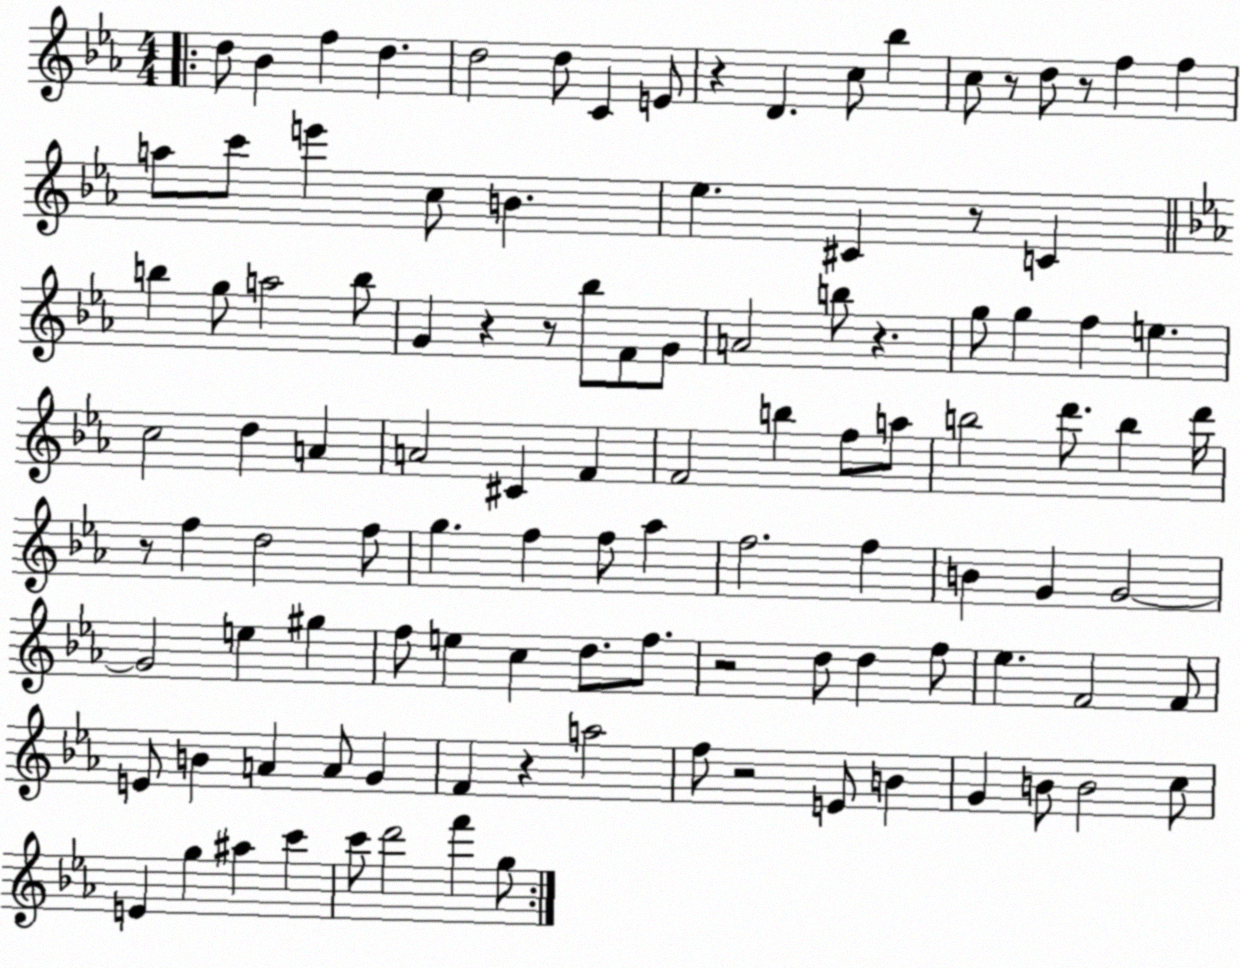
X:1
T:
M:4/4
L:1/8
K:Eb
|: d B2 f2 d3 | d4 d C2 =E | z2 D3 c b2 | c z d z f2 f2 |
=a c' =e'2 c =B3 | e3 ^C2 z =C2 ||
K:Eb
=b2 g =a4 =b | G2 z2 z b F G | =A4 =b z3 | g g2 f2 =e3 |
c4 d2 =A2 | =A4 ^C2 F2 | F4 =b2 f =a | =b4 d'3/2 =b2 d'/2 |
z f2 d4 f | g3 f2 f a2 | f6 f2 | =B2 G2 G4- |
G4 =e2 ^g2 | f =e2 c2 d3/2 f3/2 | z4 d d2 f | e3 F4 F |
=E =B2 =A2 =A G2 | F2 z2 =a4 | f z4 =E =B2 | G2 =B =B4 c |
=E2 g2 ^a2 c'2 | c' d'4 f'2 g :|